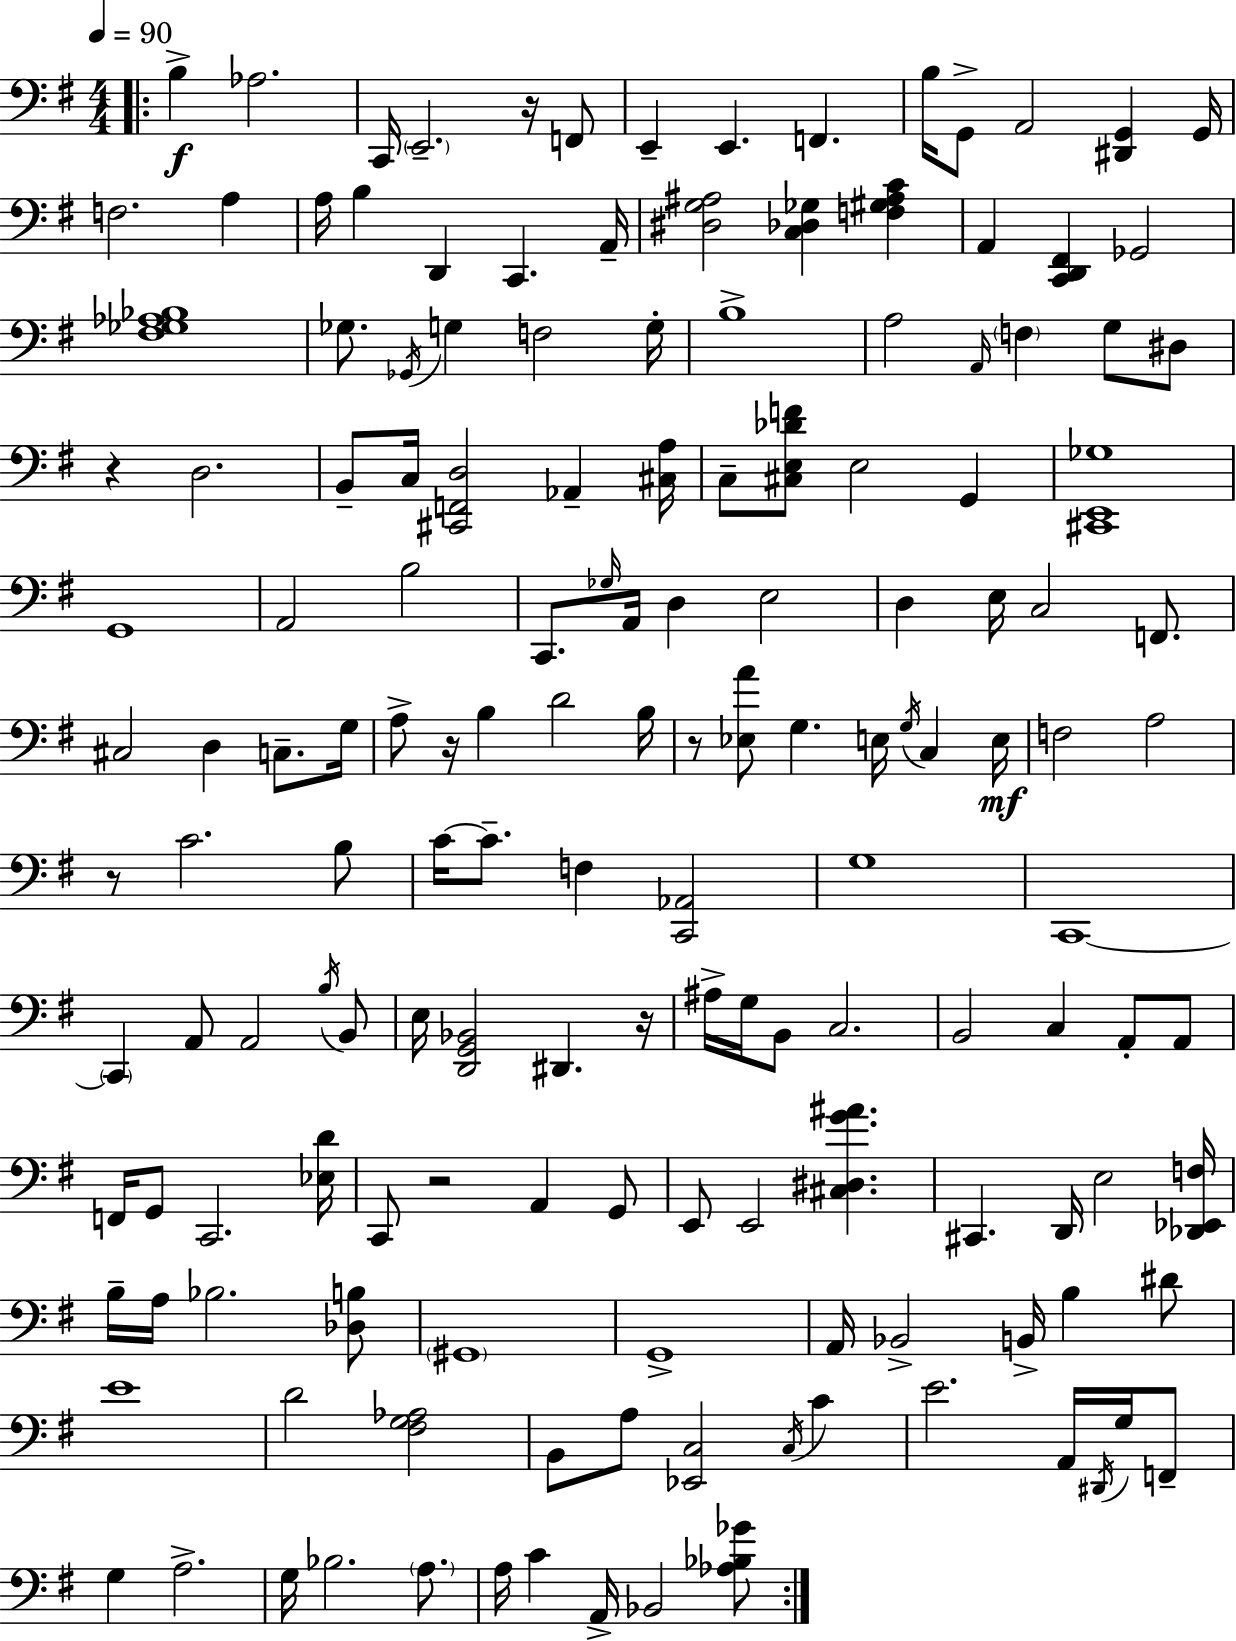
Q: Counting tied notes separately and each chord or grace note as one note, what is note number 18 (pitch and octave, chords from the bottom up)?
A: D2